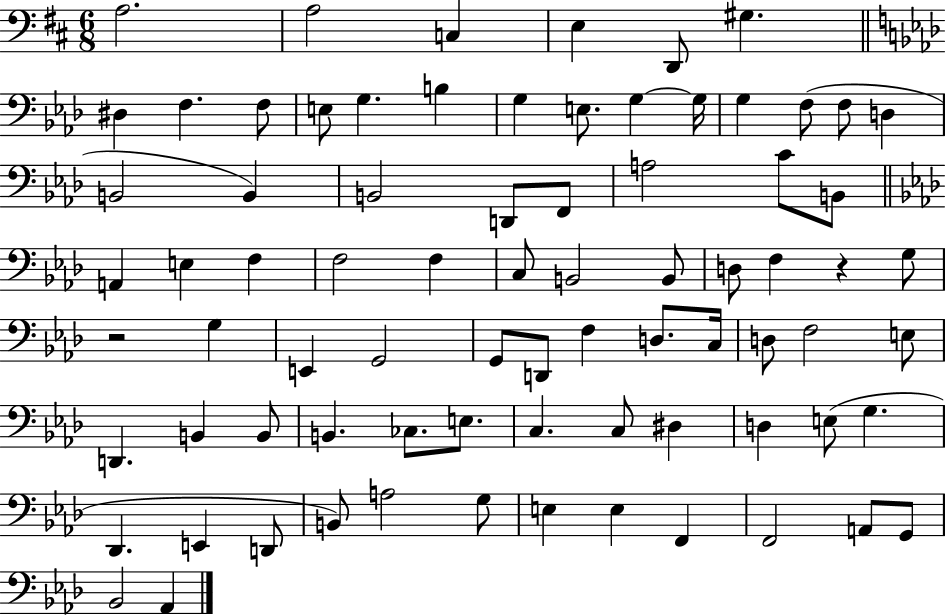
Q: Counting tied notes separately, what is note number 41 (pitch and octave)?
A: E2